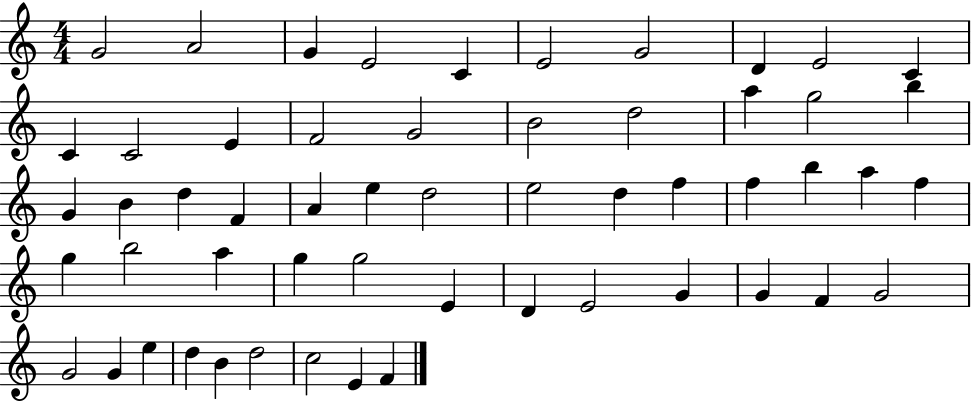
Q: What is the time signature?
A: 4/4